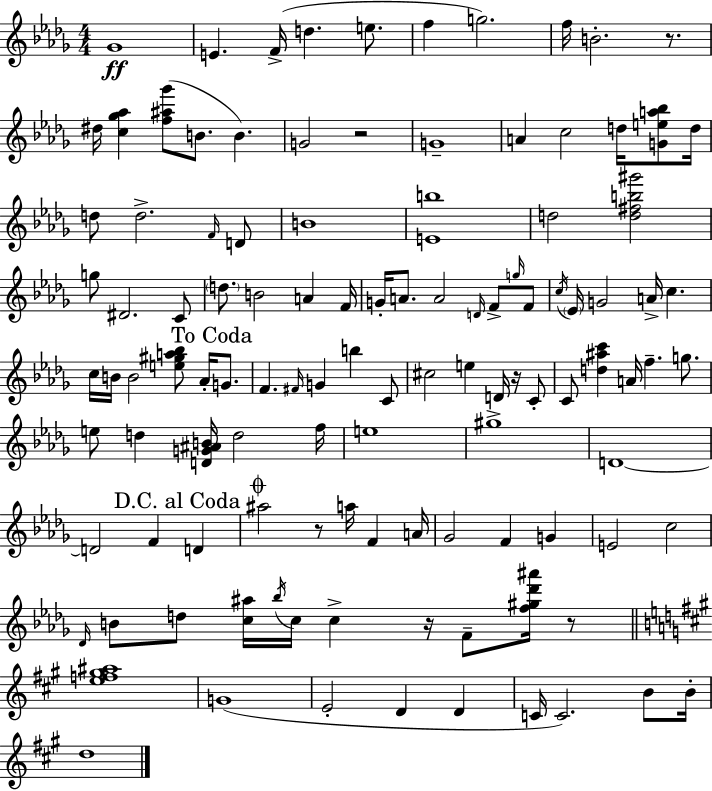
X:1
T:
M:4/4
L:1/8
K:Bbm
!ff!G8 | =E3 (!accent!F/2 =d3 =e3/2 | f2 =g6) | f/2 .=B6 z3/2 |
^d/2 [cga]2 ([f^ag'] =B3/2 =B3) | =G4 z4 | !tenuto!=G8 | =A2 c4 =d/2 [=G=e=ab] =d/2 |
=d !accent!=d6 {F/2} =D | =B8 | [=E=b]8 | =d4 [=d^f=b^g']4 |
=g ^D6 C | =d3/2 =B4 =A2 F/2 | .=G/2 =A3/2 =A4 {=D/2} !accent!F {=g/2} F | {/c/2} E/2 =G4 !accent!=A/2 c3 |
c/2 =B/2 =B4 [=e^g=a_b] ._A/2 =G3/2 "^To Coda"| F3 {^F/2} =G2 =b2 C | ^c4 =e2 =D/2 z/2 .=C | C [=d^ac']2 =A/2 !tenuto!f3 =g3/2 |
=e =d2 [=D=G^A=B]/2 =d4 f/2 | =e8 | !accent!^g8 | =D8- |
=D4 F2 =D2 "^D.C. al Coda"| !coda!^a4 z =a/2 F2 =A/2 | G4 F2 =G2 | =E4 c4 |
{D/2} =B =d [c^a]/2 {/_b/2} c/2 !accent!c2 z/2 !tenuto!F [f^g_d'^a']/2 z ||
K:A
[e=fg^a]8 | (=G8 | .E4 D2 D2 | =C/2 =C6) B .B/2 |
d8 |]